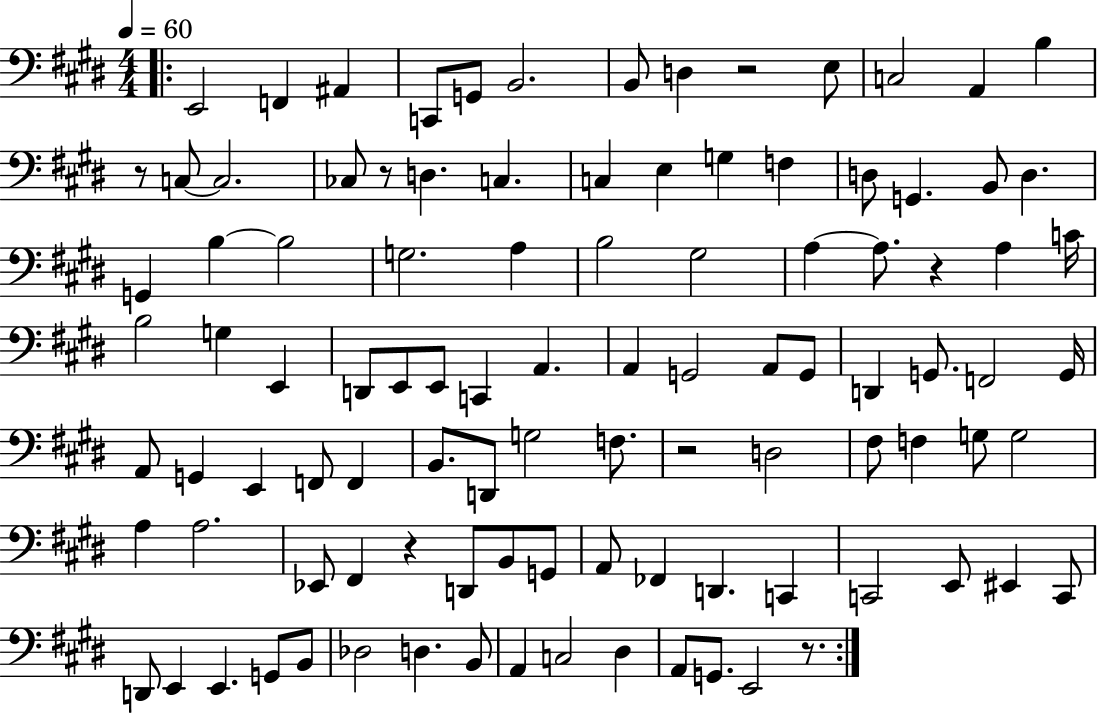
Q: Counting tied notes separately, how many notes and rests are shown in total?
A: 102